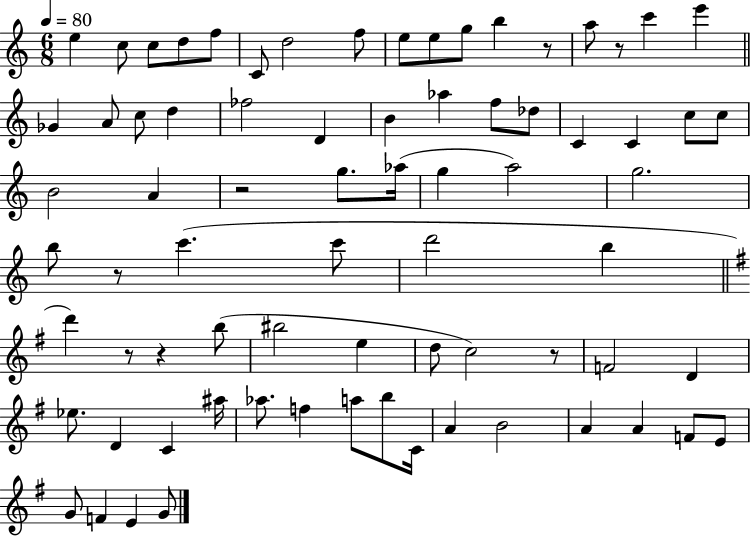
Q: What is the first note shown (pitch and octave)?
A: E5